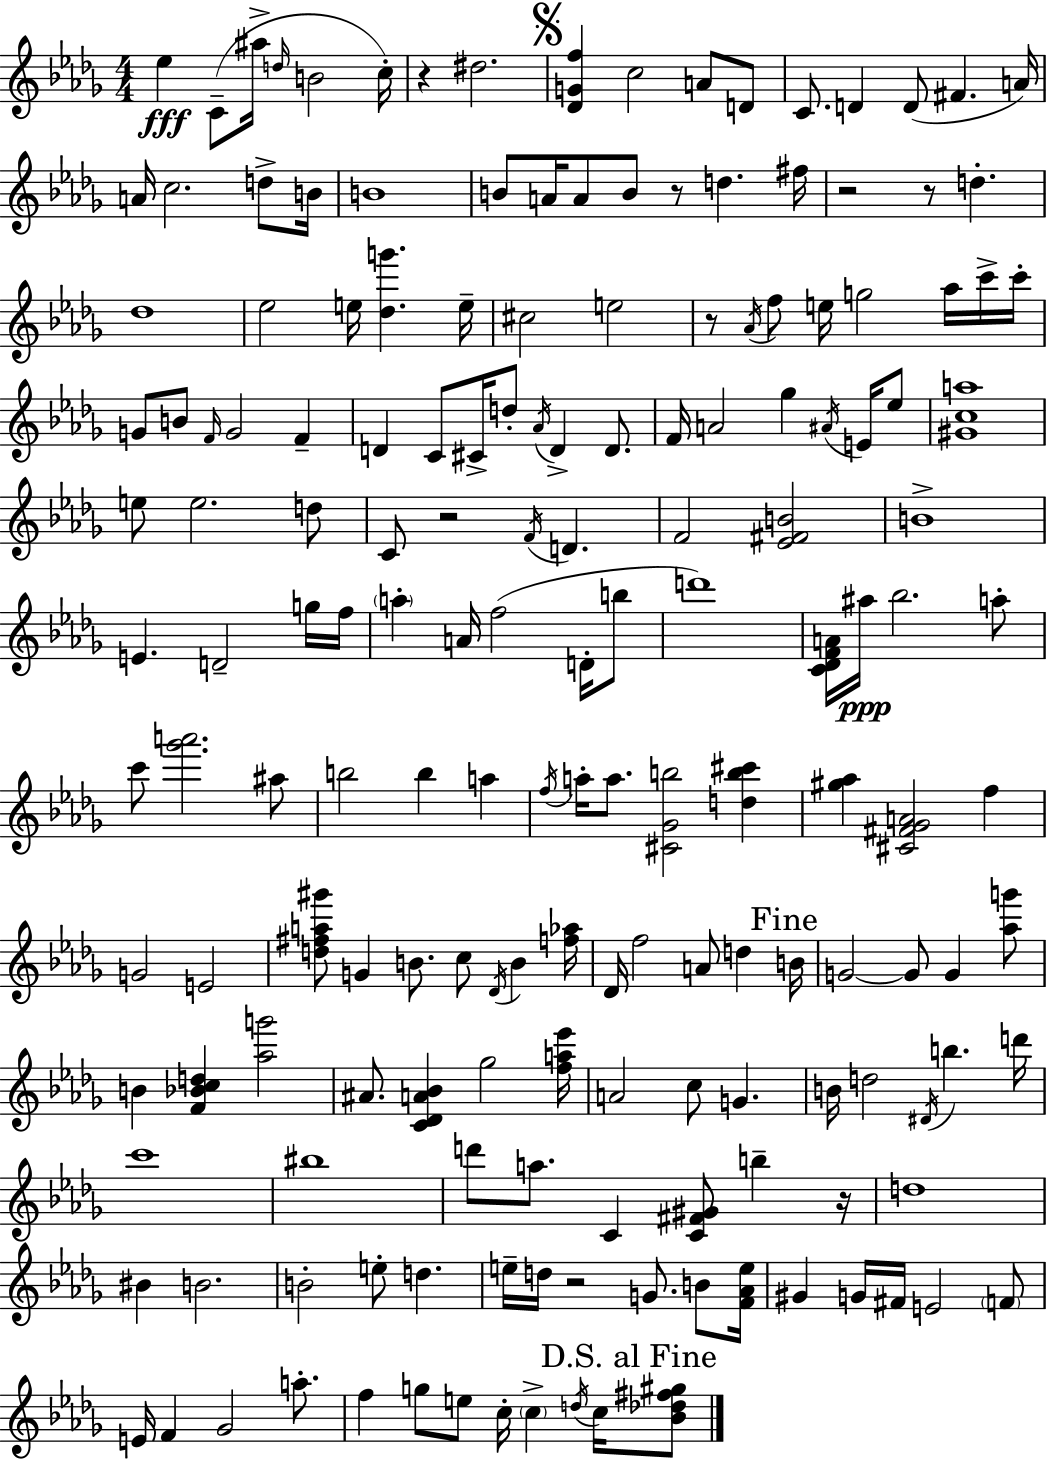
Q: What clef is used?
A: treble